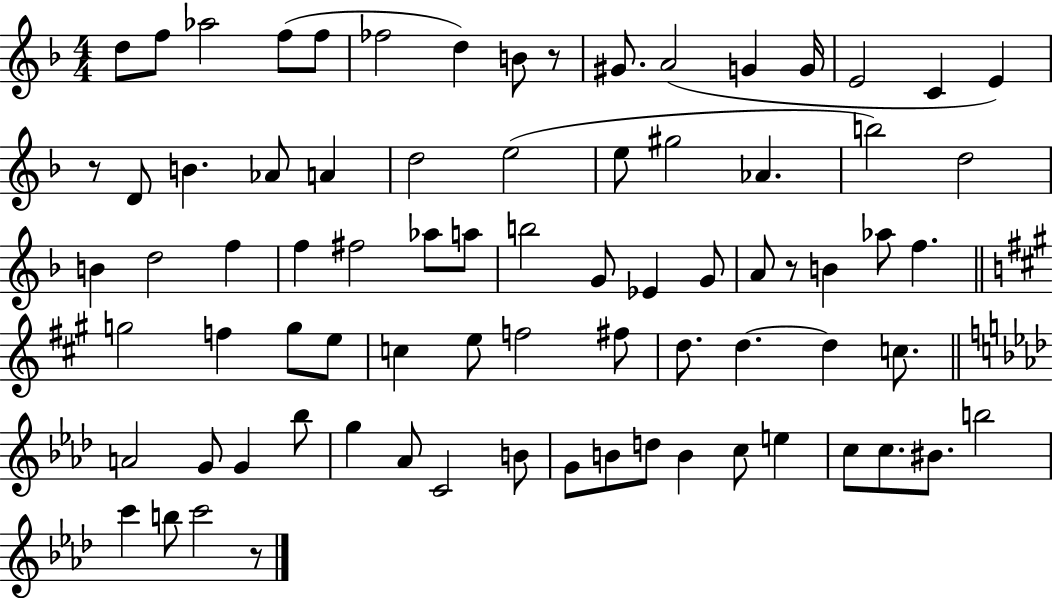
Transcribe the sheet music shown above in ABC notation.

X:1
T:
M:4/4
L:1/8
K:F
d f _a4 (f f | _f4 d2) =B z | ^G3/2 (A4 =G2 =G/2 | E4 C2 E2) |
z D =B3 _A =A2 | d4 (e4 | e ^g4 _A3 | =b4) d4 |
=B2 d4 f2 | f2 ^f4 _a =a | =b4 G _E2 G | A z =B2 _a f3 ||
K:A
=g4 =f2 =g e | =c2 e =f4 ^f | d3/2 d3- d2 =c3/2 ||
K:Ab
=A4 G G2 b | g2 A C4 =B | G =B =d =B2 c =e2 | c c3/2 ^B3/2 =b4 |
c'2 =b c'4 z |]